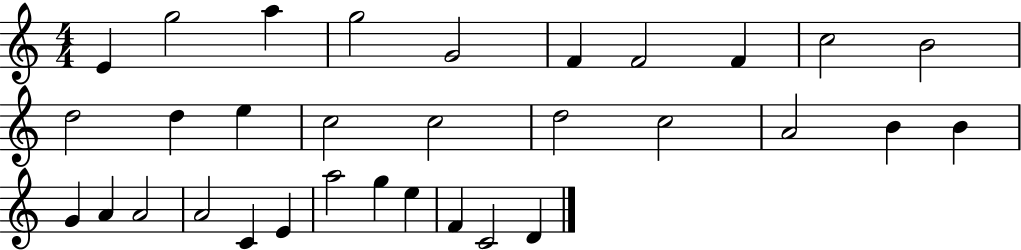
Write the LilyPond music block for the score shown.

{
  \clef treble
  \numericTimeSignature
  \time 4/4
  \key c \major
  e'4 g''2 a''4 | g''2 g'2 | f'4 f'2 f'4 | c''2 b'2 | \break d''2 d''4 e''4 | c''2 c''2 | d''2 c''2 | a'2 b'4 b'4 | \break g'4 a'4 a'2 | a'2 c'4 e'4 | a''2 g''4 e''4 | f'4 c'2 d'4 | \break \bar "|."
}